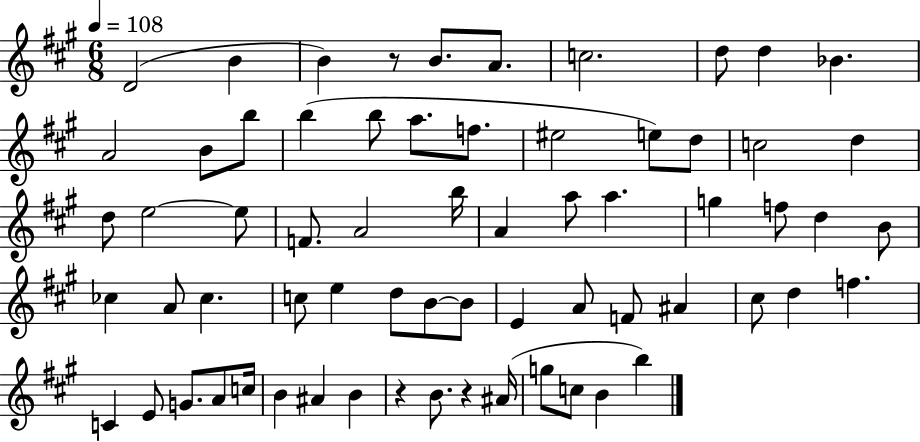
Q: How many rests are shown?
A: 3